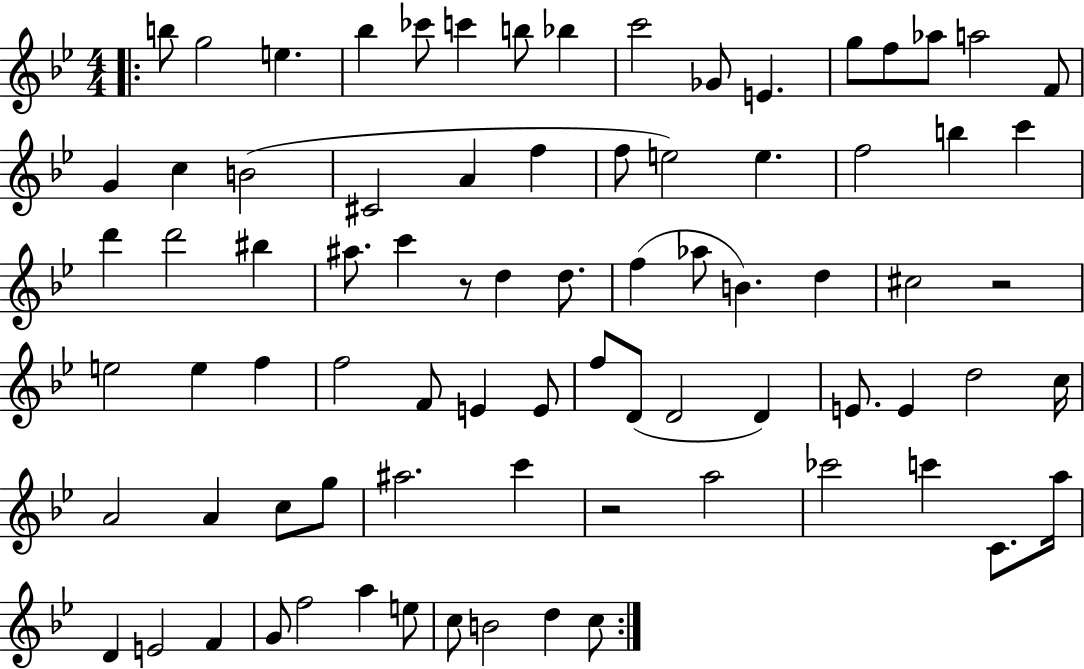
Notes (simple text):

B5/e G5/h E5/q. Bb5/q Cb6/e C6/q B5/e Bb5/q C6/h Gb4/e E4/q. G5/e F5/e Ab5/e A5/h F4/e G4/q C5/q B4/h C#4/h A4/q F5/q F5/e E5/h E5/q. F5/h B5/q C6/q D6/q D6/h B#5/q A#5/e. C6/q R/e D5/q D5/e. F5/q Ab5/e B4/q. D5/q C#5/h R/h E5/h E5/q F5/q F5/h F4/e E4/q E4/e F5/e D4/e D4/h D4/q E4/e. E4/q D5/h C5/s A4/h A4/q C5/e G5/e A#5/h. C6/q R/h A5/h Cb6/h C6/q C4/e. A5/s D4/q E4/h F4/q G4/e F5/h A5/q E5/e C5/e B4/h D5/q C5/e